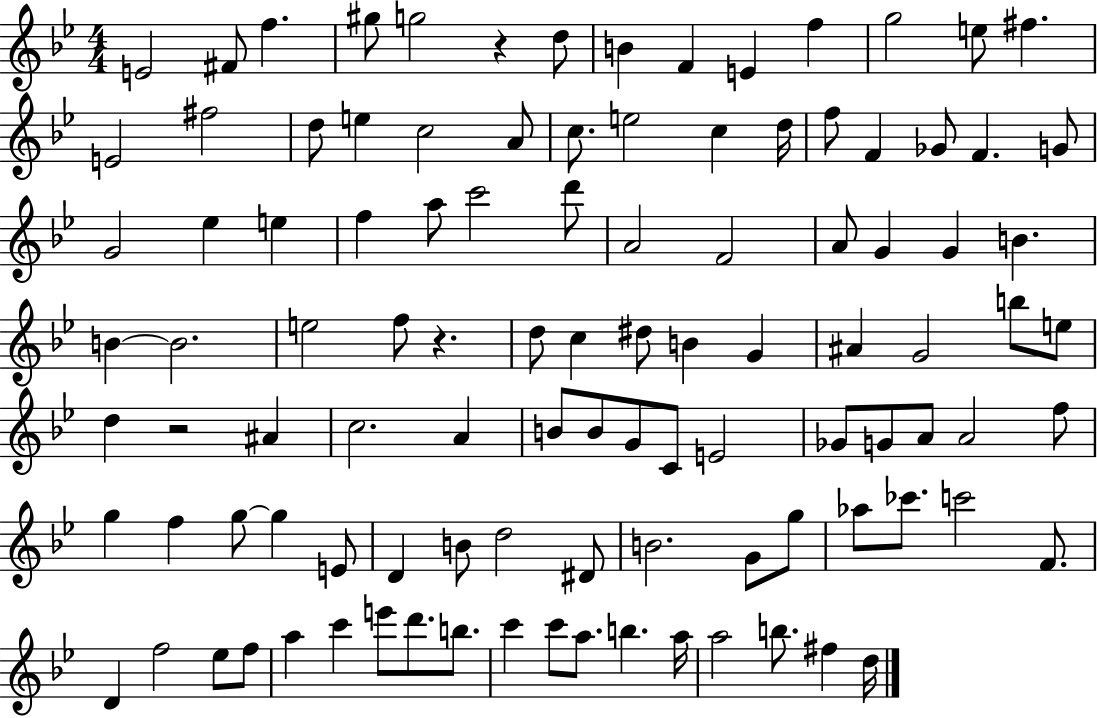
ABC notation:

X:1
T:
M:4/4
L:1/8
K:Bb
=E4 ^F =f3 | ^g =g4 z2 d | =B2 F2 =E2 f2 | g4 =e ^f3 |
=E4 ^f4 | d =e2 c4 A | c3/2 =e4 c2 d/2 | f F2 _G F3 =G |
G4 e2 =e2 | f2 a c'4 d' | A4 F4 | A G2 G2 =B3 |
=B2- =B6 | =e4 f z3 | d c2 ^d =B2 G2 | ^A2 G4 =b =e |
d2 z4 ^A2 | c6 A2 | =B =B G C =E4 | _G =G A A4 f |
g2 f2 g- g2 =E | D2 =B d4 ^D | =B6 G g | _a _c'3/2 =c'4 F3/2 |
D2 f4 e f | a2 c'2 =e' d'3/2 =b3/2 | c'2 c' a3/2 =b3 a/2 | a4 =b3/2 ^f2 d/2 |]